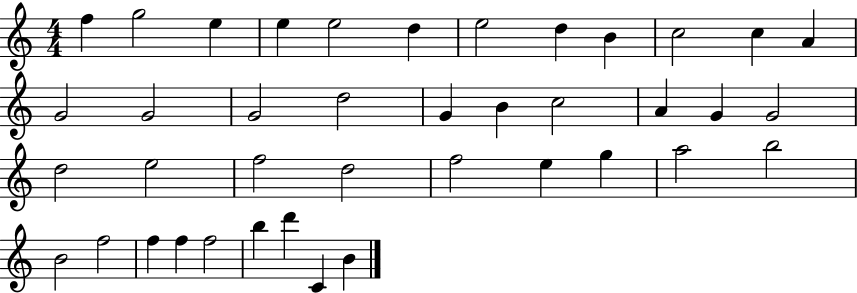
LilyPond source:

{
  \clef treble
  \numericTimeSignature
  \time 4/4
  \key c \major
  f''4 g''2 e''4 | e''4 e''2 d''4 | e''2 d''4 b'4 | c''2 c''4 a'4 | \break g'2 g'2 | g'2 d''2 | g'4 b'4 c''2 | a'4 g'4 g'2 | \break d''2 e''2 | f''2 d''2 | f''2 e''4 g''4 | a''2 b''2 | \break b'2 f''2 | f''4 f''4 f''2 | b''4 d'''4 c'4 b'4 | \bar "|."
}